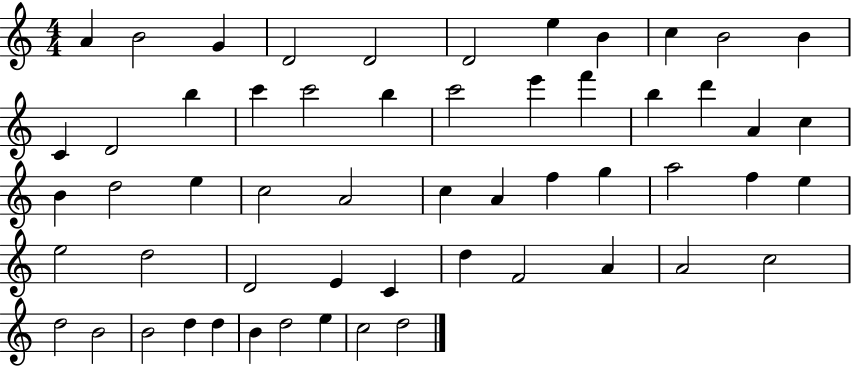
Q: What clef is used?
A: treble